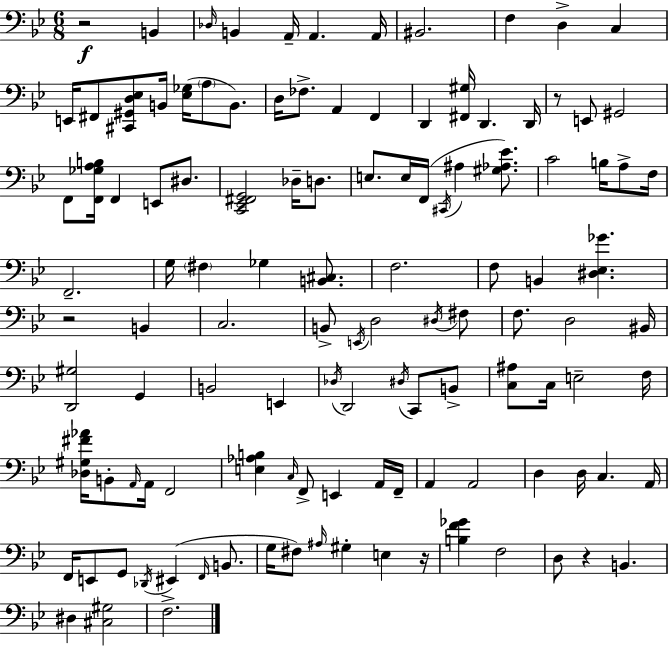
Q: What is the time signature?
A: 6/8